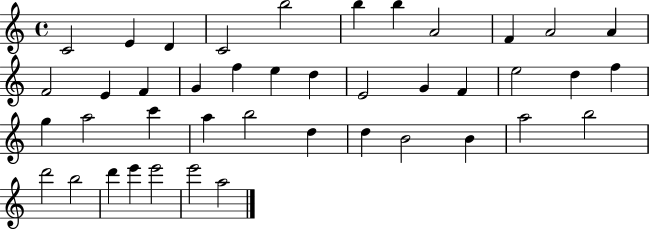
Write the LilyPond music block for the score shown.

{
  \clef treble
  \time 4/4
  \defaultTimeSignature
  \key c \major
  c'2 e'4 d'4 | c'2 b''2 | b''4 b''4 a'2 | f'4 a'2 a'4 | \break f'2 e'4 f'4 | g'4 f''4 e''4 d''4 | e'2 g'4 f'4 | e''2 d''4 f''4 | \break g''4 a''2 c'''4 | a''4 b''2 d''4 | d''4 b'2 b'4 | a''2 b''2 | \break d'''2 b''2 | d'''4 e'''4 e'''2 | e'''2 a''2 | \bar "|."
}